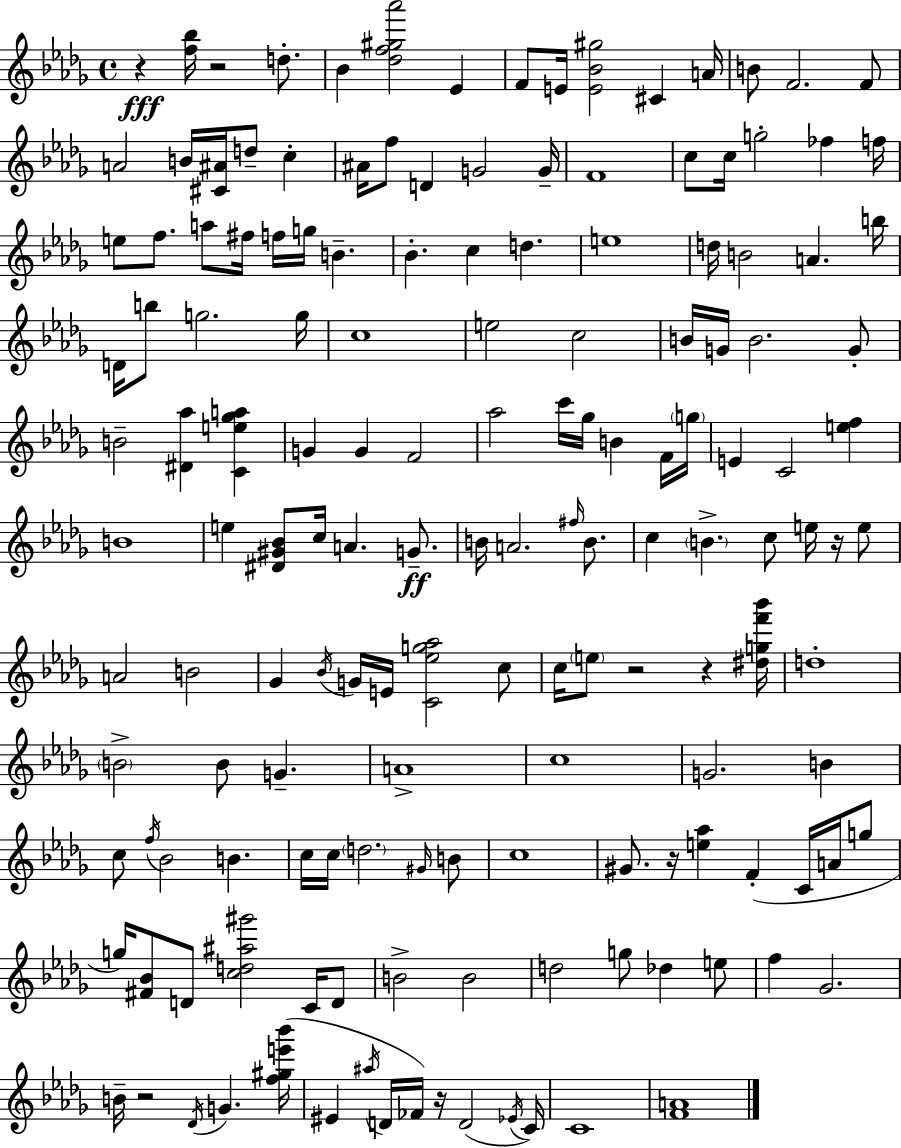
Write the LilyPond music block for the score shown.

{
  \clef treble
  \time 4/4
  \defaultTimeSignature
  \key bes \minor
  r4\fff <f'' bes''>16 r2 d''8.-. | bes'4 <des'' f'' gis'' aes'''>2 ees'4 | f'8 e'16 <e' bes' gis''>2 cis'4 a'16 | b'8 f'2. f'8 | \break a'2 b'16 <cis' ais'>16 d''8-- c''4-. | ais'16 f''8 d'4 g'2 g'16-- | f'1 | c''8 c''16 g''2-. fes''4 f''16 | \break e''8 f''8. a''8 fis''16 f''16 g''16 b'4.-- | bes'4.-. c''4 d''4. | e''1 | d''16 b'2 a'4. b''16 | \break d'16 b''8 g''2. g''16 | c''1 | e''2 c''2 | b'16 g'16 b'2. g'8-. | \break b'2-- <dis' aes''>4 <c' e'' ges'' a''>4 | g'4 g'4 f'2 | aes''2 c'''16 ges''16 b'4 f'16 \parenthesize g''16 | e'4 c'2 <e'' f''>4 | \break b'1 | e''4 <dis' gis' bes'>8 c''16 a'4. g'8.--\ff | b'16 a'2. \grace { fis''16 } b'8. | c''4 \parenthesize b'4.-> c''8 e''16 r16 e''8 | \break a'2 b'2 | ges'4 \acciaccatura { bes'16 } g'16 e'16 <c' ees'' g'' aes''>2 c''8 | c''16 \parenthesize e''8 r2 r4 <dis'' g'' f''' bes'''>16 | d''1-. | \break \parenthesize b'2-> b'8 g'4.-- | a'1-> | c''1 | g'2. b'4 | \break c''8 \acciaccatura { f''16 } bes'2 b'4. | c''16 c''16 \parenthesize d''2. \grace { gis'16 } b'8 | c''1 | gis'8. r16 <e'' aes''>4 f'4-.( c'16 a'16 g''8 | \break g''16) <fis' bes'>8 d'8 <c'' d'' ais'' gis'''>2 c'16 d'8 | b'2-> b'2 | d''2 g''8 des''4 e''8 | f''4 ges'2. | \break b'16-- r2 \acciaccatura { des'16 } g'4. <f'' gis'' e''' bes'''>16( | eis'4 \acciaccatura { ais''16 } d'16 fes'16) r16 d'2( \acciaccatura { ees'16 } c'16) | c'1 | <f' a'>1 | \break \bar "|."
}